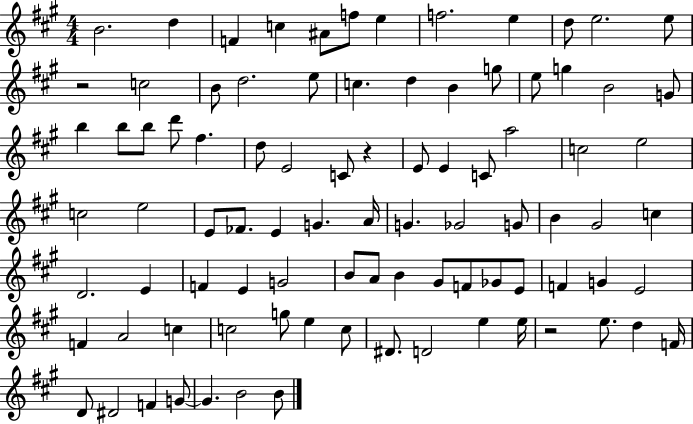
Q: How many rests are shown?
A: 3